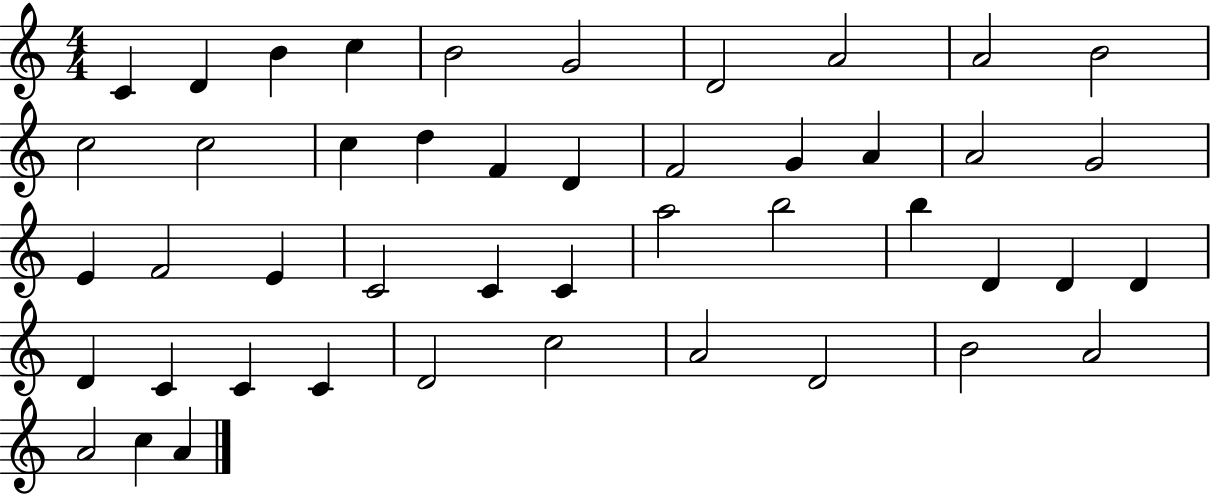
X:1
T:
M:4/4
L:1/8
K:C
C2 D2 B2 c2 | B4 G4 | D4 A4 | A4 B4 |
c4 c4 | c2 d2 F2 D2 | F4 G2 A2 | A4 G4 |
E2 F4 E2 | C4 C2 C2 | a4 b4 | b2 D2 D2 D2 |
D2 C2 C2 C2 | D4 c4 | A4 D4 | B4 A4 |
A4 c2 A2 |]